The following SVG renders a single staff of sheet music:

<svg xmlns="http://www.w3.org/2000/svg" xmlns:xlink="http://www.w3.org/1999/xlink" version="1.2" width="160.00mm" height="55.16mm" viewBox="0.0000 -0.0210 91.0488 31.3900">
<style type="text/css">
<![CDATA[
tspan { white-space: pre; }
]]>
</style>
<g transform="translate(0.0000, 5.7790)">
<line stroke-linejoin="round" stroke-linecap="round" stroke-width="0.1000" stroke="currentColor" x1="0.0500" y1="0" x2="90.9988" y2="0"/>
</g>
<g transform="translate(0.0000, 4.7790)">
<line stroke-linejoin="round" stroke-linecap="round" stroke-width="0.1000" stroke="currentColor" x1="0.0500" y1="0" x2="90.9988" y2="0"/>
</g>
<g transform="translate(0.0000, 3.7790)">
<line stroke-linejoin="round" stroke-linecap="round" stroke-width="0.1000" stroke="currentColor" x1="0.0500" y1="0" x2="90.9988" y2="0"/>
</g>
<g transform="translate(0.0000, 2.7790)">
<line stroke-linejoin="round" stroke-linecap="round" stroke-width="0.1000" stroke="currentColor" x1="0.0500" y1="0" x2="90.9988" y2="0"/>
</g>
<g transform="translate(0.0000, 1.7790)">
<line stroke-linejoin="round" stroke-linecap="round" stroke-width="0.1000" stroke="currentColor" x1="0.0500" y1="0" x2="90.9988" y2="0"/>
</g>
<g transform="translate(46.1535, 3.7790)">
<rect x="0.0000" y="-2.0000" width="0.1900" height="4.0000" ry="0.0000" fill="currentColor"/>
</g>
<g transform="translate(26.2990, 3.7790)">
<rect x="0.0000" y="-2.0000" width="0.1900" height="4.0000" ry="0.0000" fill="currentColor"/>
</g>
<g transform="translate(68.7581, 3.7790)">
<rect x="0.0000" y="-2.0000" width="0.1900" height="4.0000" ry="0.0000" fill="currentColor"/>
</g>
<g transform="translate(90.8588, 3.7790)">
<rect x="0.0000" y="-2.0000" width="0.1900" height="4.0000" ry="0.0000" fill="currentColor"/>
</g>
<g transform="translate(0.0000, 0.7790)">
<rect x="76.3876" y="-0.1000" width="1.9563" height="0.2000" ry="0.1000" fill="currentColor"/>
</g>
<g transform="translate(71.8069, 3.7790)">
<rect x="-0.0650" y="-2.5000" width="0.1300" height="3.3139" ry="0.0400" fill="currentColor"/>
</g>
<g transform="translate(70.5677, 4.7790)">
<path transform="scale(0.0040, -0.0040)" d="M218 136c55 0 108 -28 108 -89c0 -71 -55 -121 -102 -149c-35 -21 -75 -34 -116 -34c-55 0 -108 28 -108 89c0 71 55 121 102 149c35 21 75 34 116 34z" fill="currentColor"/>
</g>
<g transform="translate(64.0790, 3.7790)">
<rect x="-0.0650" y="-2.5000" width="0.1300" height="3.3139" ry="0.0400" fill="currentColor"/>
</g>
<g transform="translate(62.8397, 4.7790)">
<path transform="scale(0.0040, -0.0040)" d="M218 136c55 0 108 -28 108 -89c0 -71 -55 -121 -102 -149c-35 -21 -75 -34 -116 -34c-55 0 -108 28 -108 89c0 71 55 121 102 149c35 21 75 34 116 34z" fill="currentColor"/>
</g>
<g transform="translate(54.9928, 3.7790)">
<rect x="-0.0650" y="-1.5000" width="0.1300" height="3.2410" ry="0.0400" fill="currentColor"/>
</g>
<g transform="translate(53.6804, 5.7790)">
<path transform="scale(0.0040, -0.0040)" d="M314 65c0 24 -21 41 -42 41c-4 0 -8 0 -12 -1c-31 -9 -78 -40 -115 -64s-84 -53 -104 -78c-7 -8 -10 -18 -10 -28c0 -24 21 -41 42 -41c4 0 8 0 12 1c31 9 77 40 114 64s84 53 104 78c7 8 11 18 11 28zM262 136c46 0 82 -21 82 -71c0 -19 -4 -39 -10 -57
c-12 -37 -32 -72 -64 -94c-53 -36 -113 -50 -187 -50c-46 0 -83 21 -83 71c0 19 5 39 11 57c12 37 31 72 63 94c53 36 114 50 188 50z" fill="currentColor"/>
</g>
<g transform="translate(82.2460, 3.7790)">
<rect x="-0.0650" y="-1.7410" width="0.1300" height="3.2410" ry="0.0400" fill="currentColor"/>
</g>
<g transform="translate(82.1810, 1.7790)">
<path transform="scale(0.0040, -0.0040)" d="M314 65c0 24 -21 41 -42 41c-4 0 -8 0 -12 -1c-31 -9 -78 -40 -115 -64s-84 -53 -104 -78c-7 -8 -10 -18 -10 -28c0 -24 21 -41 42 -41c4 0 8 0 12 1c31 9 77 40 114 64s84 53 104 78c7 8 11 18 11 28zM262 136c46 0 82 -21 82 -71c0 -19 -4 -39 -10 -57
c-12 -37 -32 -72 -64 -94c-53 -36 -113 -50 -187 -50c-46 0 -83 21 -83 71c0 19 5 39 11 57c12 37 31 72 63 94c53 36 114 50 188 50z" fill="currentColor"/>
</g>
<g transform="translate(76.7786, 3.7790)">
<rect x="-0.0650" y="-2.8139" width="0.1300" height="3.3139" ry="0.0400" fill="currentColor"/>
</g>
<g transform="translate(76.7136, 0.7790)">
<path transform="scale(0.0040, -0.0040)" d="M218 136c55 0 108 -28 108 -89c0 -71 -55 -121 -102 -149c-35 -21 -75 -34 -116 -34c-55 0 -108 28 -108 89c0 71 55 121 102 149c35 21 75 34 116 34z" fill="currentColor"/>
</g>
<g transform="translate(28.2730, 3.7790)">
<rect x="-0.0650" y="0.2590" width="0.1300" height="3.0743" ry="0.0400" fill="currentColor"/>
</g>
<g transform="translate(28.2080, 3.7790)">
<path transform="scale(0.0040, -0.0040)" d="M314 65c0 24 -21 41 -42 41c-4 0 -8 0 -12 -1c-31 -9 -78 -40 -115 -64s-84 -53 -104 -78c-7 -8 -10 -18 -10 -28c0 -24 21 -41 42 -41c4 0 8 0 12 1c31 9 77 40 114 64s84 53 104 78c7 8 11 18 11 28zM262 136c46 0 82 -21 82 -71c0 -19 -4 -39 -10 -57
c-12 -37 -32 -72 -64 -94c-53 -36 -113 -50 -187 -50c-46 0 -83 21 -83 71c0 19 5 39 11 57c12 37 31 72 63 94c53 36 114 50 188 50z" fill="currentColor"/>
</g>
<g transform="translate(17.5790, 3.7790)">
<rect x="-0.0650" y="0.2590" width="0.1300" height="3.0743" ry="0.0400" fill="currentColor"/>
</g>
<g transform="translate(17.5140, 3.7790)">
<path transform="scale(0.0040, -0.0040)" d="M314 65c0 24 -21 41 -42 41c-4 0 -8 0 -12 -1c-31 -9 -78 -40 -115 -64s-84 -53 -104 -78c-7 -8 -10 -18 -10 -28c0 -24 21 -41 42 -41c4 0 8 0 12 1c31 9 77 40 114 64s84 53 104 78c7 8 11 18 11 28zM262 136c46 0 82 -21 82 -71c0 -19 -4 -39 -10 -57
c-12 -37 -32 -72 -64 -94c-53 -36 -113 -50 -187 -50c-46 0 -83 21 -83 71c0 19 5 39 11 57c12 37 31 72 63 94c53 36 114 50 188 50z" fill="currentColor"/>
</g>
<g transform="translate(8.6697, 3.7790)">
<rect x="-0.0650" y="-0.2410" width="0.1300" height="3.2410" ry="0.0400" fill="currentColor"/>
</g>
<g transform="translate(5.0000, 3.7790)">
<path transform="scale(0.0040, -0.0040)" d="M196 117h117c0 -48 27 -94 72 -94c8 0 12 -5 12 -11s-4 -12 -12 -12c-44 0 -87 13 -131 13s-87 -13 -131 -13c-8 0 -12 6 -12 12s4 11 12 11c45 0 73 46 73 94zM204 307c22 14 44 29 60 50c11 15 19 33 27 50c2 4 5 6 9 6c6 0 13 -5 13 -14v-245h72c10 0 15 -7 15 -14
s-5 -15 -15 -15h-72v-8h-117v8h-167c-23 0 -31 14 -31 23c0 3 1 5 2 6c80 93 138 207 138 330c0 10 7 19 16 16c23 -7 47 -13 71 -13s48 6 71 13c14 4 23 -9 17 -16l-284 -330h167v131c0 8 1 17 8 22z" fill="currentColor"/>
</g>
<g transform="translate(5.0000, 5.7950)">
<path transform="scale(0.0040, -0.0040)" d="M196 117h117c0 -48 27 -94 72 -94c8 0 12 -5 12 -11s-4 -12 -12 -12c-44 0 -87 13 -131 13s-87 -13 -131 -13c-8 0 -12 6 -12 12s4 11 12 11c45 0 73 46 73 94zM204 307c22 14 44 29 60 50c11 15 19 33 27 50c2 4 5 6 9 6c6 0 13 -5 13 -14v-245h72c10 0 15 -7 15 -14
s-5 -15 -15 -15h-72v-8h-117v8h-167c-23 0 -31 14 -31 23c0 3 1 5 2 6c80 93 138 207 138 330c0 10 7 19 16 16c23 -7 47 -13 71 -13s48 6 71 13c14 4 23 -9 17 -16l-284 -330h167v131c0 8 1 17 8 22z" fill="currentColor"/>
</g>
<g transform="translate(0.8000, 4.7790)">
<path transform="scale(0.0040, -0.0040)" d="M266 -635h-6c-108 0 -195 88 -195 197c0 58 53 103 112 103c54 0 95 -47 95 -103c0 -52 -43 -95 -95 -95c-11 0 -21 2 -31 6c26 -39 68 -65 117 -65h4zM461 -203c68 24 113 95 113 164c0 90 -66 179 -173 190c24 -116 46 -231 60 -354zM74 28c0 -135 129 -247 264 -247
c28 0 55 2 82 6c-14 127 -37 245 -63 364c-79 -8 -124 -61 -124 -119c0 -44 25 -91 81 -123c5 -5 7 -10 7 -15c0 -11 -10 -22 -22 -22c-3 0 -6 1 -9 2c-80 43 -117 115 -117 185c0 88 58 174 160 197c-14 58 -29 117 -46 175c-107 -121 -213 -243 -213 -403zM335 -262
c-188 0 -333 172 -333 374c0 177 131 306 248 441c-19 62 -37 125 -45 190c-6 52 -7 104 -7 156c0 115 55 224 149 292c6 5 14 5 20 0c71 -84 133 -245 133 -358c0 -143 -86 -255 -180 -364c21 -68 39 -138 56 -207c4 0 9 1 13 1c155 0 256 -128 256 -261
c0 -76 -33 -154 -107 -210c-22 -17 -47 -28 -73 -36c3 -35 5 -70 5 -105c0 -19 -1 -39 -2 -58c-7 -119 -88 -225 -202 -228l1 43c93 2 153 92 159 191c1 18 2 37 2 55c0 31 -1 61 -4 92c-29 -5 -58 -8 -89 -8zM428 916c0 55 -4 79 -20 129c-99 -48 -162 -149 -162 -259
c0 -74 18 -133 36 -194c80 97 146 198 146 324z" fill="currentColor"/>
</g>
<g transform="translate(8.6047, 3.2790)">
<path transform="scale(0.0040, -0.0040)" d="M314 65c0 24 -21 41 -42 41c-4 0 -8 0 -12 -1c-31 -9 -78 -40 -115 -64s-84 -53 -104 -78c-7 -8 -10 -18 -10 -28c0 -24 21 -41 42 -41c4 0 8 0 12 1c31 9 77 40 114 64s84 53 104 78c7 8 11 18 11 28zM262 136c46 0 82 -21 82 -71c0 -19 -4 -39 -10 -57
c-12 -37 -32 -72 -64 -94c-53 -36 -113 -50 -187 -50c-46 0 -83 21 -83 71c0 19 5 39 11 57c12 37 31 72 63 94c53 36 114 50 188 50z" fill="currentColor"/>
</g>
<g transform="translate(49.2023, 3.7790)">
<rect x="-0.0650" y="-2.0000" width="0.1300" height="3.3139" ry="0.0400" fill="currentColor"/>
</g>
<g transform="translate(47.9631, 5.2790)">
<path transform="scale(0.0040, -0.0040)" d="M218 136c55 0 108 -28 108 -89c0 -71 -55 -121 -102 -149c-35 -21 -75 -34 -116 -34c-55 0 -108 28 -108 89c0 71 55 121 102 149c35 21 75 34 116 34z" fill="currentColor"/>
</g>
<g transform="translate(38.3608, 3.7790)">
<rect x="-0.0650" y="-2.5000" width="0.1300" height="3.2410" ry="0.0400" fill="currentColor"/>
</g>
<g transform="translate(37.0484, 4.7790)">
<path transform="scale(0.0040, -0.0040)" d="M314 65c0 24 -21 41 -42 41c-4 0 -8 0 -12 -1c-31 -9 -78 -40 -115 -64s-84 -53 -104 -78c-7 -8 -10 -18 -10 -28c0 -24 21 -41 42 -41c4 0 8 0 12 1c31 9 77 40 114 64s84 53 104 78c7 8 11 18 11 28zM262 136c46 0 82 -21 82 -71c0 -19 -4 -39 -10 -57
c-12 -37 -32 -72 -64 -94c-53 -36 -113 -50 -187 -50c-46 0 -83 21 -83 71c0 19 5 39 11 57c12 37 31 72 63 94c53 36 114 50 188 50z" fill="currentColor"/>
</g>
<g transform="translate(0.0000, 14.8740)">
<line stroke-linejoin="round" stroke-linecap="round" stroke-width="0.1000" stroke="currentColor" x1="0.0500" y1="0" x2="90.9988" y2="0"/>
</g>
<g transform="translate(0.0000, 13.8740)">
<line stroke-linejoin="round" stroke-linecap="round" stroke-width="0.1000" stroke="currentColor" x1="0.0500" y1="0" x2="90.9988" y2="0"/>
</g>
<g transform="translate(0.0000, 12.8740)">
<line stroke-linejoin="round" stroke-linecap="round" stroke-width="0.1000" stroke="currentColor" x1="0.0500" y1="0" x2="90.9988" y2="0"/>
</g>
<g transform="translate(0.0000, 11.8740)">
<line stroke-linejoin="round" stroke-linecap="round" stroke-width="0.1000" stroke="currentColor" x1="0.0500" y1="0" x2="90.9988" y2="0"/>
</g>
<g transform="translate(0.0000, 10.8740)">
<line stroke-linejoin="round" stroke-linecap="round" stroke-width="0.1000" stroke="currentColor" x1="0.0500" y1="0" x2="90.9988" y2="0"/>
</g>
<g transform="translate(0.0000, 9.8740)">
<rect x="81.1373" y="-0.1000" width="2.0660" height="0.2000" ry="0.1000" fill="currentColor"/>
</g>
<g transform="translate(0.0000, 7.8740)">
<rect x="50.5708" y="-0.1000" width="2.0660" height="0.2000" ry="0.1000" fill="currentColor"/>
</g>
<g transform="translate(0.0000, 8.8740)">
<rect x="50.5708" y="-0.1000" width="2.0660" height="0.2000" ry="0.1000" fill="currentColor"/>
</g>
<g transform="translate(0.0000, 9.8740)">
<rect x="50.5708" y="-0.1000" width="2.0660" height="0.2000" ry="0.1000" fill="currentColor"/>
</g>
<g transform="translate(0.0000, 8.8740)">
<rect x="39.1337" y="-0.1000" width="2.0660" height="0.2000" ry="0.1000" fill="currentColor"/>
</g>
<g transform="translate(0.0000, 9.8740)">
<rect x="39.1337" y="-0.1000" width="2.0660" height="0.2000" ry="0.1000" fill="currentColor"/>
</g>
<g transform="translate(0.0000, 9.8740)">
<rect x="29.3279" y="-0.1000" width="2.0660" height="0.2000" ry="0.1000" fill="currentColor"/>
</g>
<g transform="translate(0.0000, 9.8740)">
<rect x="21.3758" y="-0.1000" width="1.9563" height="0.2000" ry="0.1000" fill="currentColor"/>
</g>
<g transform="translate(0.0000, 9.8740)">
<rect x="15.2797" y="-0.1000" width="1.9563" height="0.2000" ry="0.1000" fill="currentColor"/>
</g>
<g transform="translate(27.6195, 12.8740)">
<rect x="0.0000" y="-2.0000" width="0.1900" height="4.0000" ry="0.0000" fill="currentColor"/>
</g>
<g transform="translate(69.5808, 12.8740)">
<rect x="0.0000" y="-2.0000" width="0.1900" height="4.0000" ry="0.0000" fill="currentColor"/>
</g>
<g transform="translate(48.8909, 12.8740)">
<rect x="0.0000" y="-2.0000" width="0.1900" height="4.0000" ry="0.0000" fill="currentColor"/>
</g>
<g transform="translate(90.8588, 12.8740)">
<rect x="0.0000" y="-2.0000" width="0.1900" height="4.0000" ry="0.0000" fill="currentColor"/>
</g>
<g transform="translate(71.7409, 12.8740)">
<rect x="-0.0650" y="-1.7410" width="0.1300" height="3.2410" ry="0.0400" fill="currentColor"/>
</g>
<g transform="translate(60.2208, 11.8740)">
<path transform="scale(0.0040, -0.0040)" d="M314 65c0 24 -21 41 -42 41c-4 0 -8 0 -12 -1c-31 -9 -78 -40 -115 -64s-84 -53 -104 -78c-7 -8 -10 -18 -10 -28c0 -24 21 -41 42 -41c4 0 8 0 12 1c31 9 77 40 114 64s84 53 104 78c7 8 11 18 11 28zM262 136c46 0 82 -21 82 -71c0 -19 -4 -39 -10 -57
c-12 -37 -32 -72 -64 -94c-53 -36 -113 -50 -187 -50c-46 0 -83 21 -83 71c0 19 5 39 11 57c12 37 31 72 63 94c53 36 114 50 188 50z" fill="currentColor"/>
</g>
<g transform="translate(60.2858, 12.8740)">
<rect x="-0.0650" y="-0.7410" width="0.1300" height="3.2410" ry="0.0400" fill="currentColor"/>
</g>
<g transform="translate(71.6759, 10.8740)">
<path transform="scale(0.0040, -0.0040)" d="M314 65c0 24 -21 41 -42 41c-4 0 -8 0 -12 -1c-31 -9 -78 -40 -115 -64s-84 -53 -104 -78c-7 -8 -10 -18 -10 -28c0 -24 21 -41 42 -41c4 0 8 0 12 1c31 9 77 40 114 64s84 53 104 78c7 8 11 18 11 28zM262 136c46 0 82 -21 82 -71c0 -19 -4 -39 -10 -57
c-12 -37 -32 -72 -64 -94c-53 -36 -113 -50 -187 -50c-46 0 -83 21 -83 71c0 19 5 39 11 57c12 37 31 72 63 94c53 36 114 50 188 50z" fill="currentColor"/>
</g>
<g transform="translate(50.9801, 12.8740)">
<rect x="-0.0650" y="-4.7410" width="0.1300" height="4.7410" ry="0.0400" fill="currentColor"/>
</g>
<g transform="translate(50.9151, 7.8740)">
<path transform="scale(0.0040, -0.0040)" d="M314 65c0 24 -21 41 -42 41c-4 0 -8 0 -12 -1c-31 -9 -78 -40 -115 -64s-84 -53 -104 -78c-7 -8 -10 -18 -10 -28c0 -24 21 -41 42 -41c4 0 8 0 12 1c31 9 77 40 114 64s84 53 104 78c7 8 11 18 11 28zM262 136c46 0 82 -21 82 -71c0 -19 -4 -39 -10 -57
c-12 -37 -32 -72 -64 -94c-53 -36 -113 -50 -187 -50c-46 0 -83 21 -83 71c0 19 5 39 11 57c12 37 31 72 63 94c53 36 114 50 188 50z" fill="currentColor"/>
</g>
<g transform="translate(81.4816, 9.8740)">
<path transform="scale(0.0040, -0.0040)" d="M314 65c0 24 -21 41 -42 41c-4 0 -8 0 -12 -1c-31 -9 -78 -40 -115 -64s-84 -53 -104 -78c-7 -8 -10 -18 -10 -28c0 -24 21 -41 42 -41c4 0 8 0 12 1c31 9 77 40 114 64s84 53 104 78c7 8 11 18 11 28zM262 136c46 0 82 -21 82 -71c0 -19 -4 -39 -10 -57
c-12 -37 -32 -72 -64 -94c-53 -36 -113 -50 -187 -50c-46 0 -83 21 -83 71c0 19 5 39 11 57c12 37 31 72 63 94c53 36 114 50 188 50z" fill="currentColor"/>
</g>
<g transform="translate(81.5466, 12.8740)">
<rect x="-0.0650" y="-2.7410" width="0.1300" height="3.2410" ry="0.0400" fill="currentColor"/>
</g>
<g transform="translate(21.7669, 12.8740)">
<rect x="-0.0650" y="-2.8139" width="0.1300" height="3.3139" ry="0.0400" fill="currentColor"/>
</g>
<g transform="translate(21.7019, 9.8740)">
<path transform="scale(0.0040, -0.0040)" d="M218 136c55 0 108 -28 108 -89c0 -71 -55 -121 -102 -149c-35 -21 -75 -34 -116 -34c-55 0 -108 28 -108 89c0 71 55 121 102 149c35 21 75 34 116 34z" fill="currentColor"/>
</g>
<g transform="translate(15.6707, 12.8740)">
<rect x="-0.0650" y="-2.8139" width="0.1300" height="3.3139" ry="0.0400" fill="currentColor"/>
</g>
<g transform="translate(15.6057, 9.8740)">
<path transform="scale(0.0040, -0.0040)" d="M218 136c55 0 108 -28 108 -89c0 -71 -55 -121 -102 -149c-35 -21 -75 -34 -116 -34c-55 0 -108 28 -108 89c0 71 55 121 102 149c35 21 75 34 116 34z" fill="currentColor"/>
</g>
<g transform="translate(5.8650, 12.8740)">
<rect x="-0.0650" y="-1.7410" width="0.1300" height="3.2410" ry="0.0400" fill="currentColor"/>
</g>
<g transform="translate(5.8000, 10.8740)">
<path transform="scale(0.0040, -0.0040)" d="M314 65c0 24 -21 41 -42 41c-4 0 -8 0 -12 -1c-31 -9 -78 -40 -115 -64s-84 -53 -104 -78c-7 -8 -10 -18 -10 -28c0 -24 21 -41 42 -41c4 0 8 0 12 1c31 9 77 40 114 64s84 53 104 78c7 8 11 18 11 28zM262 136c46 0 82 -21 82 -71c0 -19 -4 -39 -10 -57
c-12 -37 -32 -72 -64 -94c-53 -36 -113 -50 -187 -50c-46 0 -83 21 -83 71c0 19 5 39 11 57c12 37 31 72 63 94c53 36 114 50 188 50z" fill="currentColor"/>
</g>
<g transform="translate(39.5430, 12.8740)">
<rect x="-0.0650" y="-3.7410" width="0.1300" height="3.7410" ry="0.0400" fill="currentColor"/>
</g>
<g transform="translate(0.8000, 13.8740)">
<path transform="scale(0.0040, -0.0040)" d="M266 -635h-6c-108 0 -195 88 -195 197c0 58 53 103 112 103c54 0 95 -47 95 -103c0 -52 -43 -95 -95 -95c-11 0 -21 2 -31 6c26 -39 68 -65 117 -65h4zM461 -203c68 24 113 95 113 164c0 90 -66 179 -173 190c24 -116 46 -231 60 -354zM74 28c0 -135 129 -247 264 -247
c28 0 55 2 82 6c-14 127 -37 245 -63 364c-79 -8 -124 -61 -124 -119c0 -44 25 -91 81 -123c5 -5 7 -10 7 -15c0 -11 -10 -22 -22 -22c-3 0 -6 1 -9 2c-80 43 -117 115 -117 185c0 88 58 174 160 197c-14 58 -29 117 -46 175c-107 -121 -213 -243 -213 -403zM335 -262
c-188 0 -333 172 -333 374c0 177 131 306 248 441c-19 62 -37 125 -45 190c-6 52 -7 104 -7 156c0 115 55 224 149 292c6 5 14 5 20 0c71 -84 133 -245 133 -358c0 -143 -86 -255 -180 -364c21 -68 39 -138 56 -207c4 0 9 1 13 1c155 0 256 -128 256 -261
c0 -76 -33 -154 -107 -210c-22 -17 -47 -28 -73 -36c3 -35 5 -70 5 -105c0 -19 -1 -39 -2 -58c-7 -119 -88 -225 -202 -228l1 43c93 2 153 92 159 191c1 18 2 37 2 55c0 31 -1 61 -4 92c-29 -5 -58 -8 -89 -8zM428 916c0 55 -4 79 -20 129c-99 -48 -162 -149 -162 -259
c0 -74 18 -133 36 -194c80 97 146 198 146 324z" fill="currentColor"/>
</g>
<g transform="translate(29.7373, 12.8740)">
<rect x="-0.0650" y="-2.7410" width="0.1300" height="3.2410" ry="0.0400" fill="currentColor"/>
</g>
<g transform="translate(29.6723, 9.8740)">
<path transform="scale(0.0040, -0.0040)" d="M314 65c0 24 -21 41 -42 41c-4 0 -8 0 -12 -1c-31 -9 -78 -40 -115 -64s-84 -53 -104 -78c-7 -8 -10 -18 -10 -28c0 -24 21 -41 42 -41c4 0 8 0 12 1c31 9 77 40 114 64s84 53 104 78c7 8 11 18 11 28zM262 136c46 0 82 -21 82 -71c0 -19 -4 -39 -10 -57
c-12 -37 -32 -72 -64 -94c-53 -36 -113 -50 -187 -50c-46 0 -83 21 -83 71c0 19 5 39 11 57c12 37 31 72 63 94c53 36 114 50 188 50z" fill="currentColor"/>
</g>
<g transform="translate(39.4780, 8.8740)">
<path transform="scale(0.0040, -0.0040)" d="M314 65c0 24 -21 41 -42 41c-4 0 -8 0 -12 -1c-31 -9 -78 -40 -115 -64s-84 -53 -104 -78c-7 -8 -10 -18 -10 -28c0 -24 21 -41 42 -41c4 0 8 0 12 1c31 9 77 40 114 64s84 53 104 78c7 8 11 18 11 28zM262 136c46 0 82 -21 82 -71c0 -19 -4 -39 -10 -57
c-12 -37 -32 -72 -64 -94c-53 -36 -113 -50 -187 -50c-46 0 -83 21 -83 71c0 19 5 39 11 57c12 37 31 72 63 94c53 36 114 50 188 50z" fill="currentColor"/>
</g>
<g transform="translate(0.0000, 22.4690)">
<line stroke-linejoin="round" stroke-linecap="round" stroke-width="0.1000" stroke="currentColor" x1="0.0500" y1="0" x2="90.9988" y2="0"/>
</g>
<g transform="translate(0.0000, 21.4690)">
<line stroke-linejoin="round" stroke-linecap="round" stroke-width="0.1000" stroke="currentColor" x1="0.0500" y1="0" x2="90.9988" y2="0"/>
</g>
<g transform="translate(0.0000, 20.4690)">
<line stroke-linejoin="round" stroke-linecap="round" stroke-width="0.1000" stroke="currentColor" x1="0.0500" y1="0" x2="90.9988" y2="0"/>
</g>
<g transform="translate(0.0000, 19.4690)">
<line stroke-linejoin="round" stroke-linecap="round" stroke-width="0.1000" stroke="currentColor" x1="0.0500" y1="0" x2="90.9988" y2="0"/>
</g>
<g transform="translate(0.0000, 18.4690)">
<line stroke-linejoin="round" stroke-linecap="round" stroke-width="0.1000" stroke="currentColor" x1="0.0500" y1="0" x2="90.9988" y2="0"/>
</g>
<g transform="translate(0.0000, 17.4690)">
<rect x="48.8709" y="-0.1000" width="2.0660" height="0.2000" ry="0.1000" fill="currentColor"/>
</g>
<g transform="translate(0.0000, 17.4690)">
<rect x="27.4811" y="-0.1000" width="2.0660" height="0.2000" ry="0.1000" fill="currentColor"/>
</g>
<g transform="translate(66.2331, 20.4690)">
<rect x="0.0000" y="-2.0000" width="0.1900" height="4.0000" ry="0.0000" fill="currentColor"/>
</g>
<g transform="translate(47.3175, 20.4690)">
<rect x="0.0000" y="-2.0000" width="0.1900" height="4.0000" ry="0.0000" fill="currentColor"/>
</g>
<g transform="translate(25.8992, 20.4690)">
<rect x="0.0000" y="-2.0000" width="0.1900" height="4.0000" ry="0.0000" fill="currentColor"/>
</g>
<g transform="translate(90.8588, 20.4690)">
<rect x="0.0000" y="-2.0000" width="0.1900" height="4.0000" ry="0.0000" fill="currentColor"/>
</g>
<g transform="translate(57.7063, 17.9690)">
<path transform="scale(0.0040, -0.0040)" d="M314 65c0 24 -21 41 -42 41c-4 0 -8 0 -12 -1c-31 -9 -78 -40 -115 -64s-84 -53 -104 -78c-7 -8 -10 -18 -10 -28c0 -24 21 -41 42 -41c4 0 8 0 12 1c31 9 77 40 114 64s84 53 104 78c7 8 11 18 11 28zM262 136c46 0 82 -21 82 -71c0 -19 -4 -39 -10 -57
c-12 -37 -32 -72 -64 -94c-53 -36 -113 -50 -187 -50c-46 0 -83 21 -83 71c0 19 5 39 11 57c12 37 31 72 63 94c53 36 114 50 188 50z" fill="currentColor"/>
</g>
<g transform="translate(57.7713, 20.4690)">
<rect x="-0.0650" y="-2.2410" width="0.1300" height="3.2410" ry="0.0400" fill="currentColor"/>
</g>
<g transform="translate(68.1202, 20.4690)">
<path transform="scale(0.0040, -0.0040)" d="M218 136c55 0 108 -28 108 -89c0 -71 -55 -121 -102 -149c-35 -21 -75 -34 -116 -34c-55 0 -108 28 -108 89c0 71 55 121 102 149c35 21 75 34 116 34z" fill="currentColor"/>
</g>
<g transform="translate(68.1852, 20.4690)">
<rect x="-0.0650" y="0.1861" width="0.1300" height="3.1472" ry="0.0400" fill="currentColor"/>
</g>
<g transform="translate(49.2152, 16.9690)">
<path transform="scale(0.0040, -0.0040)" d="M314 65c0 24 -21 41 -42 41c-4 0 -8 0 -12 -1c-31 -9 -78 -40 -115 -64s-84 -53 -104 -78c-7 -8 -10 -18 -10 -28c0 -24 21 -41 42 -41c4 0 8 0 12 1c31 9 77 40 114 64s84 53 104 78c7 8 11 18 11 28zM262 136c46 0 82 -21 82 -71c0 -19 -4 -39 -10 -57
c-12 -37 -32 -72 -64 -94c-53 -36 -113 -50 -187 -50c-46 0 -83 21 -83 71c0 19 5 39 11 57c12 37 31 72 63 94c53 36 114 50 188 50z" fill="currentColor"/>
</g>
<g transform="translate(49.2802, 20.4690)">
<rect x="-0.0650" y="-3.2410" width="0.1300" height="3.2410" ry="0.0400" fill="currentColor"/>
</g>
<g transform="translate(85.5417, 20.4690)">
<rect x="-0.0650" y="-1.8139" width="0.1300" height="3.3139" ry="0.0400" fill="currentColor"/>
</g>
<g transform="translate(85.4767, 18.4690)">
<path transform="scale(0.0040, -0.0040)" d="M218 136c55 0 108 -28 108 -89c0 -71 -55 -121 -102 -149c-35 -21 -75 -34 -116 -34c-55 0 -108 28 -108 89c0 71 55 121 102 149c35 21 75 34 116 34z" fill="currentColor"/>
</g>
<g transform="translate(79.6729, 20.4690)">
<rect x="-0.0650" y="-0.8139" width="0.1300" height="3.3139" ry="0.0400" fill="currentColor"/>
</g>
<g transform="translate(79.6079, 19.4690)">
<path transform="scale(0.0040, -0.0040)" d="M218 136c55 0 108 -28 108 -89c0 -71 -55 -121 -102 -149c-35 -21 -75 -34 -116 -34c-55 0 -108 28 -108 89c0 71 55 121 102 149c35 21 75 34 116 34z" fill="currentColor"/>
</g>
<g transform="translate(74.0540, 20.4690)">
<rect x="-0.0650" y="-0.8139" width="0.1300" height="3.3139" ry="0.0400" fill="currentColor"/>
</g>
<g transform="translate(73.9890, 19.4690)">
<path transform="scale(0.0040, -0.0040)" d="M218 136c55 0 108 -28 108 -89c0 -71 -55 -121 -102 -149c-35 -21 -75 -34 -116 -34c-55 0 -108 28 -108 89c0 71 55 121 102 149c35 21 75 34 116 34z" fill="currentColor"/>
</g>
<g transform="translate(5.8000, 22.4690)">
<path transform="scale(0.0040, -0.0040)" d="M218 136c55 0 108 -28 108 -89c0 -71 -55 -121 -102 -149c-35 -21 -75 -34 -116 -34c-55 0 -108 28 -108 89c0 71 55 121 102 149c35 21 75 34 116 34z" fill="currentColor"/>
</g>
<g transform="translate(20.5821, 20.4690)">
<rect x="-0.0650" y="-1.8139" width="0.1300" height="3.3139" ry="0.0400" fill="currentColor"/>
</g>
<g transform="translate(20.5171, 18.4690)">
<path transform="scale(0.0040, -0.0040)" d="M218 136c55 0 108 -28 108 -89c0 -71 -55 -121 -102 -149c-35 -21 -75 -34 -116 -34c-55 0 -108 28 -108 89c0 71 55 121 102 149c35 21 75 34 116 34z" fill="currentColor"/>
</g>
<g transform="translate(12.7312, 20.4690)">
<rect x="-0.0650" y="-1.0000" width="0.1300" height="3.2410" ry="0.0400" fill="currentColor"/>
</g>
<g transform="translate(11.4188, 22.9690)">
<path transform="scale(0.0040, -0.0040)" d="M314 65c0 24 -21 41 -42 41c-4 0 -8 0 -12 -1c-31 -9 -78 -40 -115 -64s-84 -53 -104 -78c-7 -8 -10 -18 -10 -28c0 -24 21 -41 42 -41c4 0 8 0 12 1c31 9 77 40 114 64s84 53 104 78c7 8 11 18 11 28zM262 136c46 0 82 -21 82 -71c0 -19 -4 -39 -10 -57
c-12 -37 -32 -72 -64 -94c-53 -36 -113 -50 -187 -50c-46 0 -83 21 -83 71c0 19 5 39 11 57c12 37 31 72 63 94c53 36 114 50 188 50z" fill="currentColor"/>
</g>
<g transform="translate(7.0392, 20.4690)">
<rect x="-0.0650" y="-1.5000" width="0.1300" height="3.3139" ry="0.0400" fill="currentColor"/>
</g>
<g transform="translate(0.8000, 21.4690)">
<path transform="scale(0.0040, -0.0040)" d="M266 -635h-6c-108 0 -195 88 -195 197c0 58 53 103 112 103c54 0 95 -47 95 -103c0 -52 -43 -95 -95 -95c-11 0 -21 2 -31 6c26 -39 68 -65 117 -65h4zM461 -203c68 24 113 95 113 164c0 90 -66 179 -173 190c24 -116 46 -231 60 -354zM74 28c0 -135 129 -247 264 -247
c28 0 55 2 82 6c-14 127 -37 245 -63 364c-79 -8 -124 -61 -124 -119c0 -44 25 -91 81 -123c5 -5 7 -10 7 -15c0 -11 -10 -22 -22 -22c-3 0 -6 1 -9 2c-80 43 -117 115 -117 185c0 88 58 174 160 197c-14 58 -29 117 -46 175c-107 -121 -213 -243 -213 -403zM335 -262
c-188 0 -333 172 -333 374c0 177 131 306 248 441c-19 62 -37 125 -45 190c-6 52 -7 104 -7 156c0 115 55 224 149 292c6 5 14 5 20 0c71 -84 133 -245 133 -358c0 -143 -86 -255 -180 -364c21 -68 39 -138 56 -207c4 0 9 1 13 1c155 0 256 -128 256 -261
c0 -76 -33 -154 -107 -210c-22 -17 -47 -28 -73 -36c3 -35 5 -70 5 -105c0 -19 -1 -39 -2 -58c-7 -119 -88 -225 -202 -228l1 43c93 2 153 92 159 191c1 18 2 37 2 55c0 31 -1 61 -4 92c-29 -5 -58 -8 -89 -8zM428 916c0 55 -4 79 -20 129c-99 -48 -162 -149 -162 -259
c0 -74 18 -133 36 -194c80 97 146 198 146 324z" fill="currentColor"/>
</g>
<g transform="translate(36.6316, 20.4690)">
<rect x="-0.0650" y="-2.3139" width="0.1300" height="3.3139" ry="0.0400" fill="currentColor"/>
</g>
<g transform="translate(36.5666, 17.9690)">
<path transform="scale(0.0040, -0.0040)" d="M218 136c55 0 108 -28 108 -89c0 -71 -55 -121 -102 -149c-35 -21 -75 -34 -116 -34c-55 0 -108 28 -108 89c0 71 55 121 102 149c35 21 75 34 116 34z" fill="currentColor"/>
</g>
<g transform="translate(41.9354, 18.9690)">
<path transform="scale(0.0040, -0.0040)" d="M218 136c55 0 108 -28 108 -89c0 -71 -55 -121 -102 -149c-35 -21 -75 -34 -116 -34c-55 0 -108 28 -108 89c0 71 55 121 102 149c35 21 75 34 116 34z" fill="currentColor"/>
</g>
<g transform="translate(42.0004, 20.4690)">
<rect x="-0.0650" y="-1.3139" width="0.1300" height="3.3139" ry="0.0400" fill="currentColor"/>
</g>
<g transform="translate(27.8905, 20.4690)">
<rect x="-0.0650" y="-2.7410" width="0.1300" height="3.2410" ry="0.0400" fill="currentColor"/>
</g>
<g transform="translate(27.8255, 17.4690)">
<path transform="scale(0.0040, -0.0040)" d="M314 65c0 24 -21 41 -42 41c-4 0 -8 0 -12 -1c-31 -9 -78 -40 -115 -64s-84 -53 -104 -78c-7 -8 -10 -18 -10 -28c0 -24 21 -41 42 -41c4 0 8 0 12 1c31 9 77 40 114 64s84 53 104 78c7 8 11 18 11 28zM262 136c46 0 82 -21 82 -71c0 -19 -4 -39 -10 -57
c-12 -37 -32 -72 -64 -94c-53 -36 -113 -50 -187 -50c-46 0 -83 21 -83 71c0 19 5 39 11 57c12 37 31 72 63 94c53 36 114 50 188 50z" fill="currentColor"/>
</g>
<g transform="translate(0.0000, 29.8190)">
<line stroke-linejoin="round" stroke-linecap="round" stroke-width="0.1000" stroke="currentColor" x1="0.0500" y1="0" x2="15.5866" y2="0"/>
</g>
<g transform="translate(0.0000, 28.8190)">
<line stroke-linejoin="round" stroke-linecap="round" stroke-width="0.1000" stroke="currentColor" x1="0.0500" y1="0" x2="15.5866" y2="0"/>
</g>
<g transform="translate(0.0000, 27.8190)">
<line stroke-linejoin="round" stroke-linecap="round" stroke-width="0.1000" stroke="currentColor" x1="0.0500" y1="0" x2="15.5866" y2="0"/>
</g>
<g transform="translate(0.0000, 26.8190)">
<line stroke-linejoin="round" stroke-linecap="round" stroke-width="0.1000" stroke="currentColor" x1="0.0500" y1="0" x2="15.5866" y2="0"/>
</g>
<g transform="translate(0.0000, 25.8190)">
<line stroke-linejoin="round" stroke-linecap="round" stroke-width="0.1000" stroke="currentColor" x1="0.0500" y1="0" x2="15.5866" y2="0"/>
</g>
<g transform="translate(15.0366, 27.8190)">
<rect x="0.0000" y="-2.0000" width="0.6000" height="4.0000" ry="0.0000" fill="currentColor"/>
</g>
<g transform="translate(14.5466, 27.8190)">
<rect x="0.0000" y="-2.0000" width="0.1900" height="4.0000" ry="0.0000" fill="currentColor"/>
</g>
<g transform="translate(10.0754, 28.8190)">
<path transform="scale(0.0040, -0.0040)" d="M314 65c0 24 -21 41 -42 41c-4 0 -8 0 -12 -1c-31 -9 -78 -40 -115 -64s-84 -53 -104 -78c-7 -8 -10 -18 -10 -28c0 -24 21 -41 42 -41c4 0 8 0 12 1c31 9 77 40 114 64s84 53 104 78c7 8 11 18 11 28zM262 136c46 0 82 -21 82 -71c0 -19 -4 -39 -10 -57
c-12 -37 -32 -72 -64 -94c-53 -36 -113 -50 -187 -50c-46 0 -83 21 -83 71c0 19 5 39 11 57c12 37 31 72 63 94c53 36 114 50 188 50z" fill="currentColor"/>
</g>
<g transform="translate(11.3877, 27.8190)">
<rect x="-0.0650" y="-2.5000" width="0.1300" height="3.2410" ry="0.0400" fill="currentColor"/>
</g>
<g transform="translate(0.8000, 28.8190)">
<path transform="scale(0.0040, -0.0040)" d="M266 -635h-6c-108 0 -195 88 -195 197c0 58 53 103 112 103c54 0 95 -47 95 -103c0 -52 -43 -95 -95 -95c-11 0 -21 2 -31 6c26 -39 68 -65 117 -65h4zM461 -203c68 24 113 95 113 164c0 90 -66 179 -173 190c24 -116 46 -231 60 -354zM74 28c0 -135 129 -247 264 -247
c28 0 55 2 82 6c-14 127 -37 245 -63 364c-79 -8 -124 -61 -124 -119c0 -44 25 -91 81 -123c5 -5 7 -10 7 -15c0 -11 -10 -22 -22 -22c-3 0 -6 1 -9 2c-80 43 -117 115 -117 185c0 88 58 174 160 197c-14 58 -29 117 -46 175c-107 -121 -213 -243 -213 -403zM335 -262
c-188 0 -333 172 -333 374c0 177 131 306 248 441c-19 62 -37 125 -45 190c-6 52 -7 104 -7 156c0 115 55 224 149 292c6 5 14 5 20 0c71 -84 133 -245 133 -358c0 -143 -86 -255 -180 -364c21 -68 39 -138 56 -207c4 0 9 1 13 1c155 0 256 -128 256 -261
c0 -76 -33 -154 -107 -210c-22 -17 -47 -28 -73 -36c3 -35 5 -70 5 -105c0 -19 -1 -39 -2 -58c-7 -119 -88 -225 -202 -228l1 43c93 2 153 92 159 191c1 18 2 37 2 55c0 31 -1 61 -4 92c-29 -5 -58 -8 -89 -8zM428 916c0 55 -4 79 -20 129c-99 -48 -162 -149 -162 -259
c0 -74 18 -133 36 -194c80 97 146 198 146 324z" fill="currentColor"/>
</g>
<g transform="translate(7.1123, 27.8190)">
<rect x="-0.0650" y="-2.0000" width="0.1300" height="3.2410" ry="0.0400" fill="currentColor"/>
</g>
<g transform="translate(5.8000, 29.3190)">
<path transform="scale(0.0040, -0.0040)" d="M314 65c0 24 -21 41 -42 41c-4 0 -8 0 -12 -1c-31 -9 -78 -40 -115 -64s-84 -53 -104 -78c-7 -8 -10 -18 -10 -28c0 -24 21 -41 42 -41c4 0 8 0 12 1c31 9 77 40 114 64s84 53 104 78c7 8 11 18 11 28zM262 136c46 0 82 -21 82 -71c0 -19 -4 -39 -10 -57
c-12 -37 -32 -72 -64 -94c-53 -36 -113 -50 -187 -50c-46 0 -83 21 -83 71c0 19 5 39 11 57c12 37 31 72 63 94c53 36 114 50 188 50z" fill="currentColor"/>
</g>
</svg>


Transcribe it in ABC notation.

X:1
T:
M:4/4
L:1/8
K:C
c4 B4 | B4 G4 | F2 E4 G2 | G2 a2 f4 |
f4 a2 a2 | a4 c'4 | e'4 d4 | f4 a4 |
E2 D4 f2 | a4 g2 e2 | b4 g4 | B2 d2 d2 f2 |
F4 G4 |]